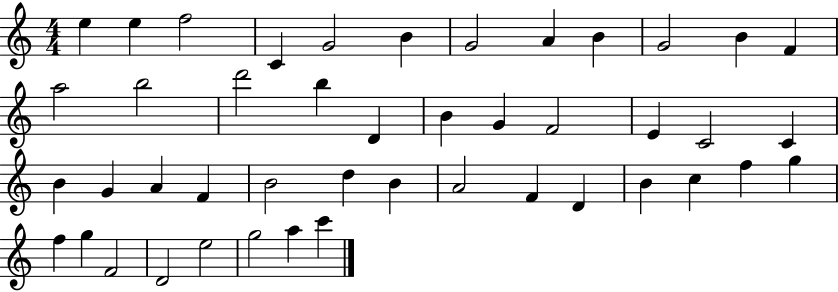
{
  \clef treble
  \numericTimeSignature
  \time 4/4
  \key c \major
  e''4 e''4 f''2 | c'4 g'2 b'4 | g'2 a'4 b'4 | g'2 b'4 f'4 | \break a''2 b''2 | d'''2 b''4 d'4 | b'4 g'4 f'2 | e'4 c'2 c'4 | \break b'4 g'4 a'4 f'4 | b'2 d''4 b'4 | a'2 f'4 d'4 | b'4 c''4 f''4 g''4 | \break f''4 g''4 f'2 | d'2 e''2 | g''2 a''4 c'''4 | \bar "|."
}